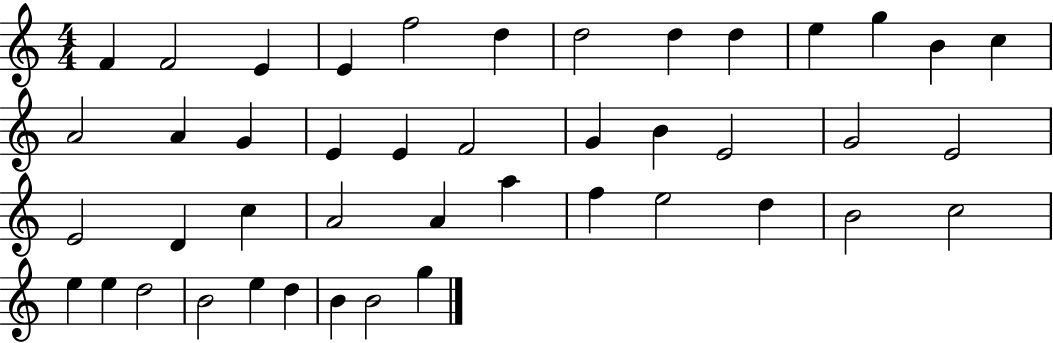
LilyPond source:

{
  \clef treble
  \numericTimeSignature
  \time 4/4
  \key c \major
  f'4 f'2 e'4 | e'4 f''2 d''4 | d''2 d''4 d''4 | e''4 g''4 b'4 c''4 | \break a'2 a'4 g'4 | e'4 e'4 f'2 | g'4 b'4 e'2 | g'2 e'2 | \break e'2 d'4 c''4 | a'2 a'4 a''4 | f''4 e''2 d''4 | b'2 c''2 | \break e''4 e''4 d''2 | b'2 e''4 d''4 | b'4 b'2 g''4 | \bar "|."
}